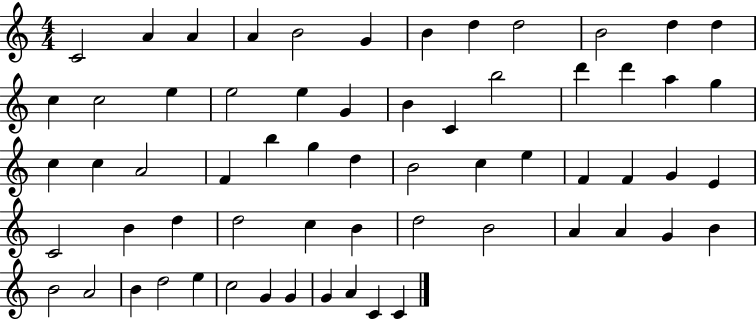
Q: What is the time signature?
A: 4/4